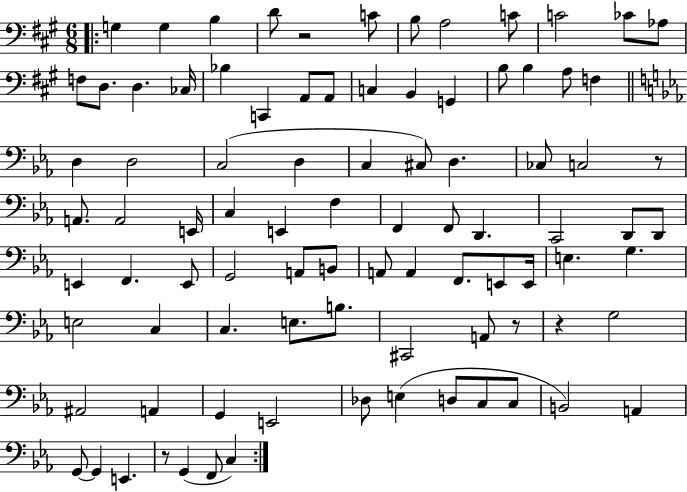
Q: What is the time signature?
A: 6/8